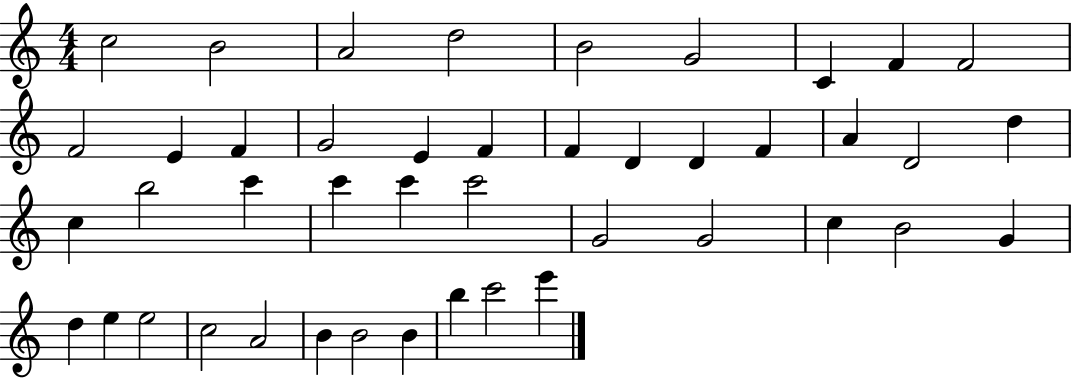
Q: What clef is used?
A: treble